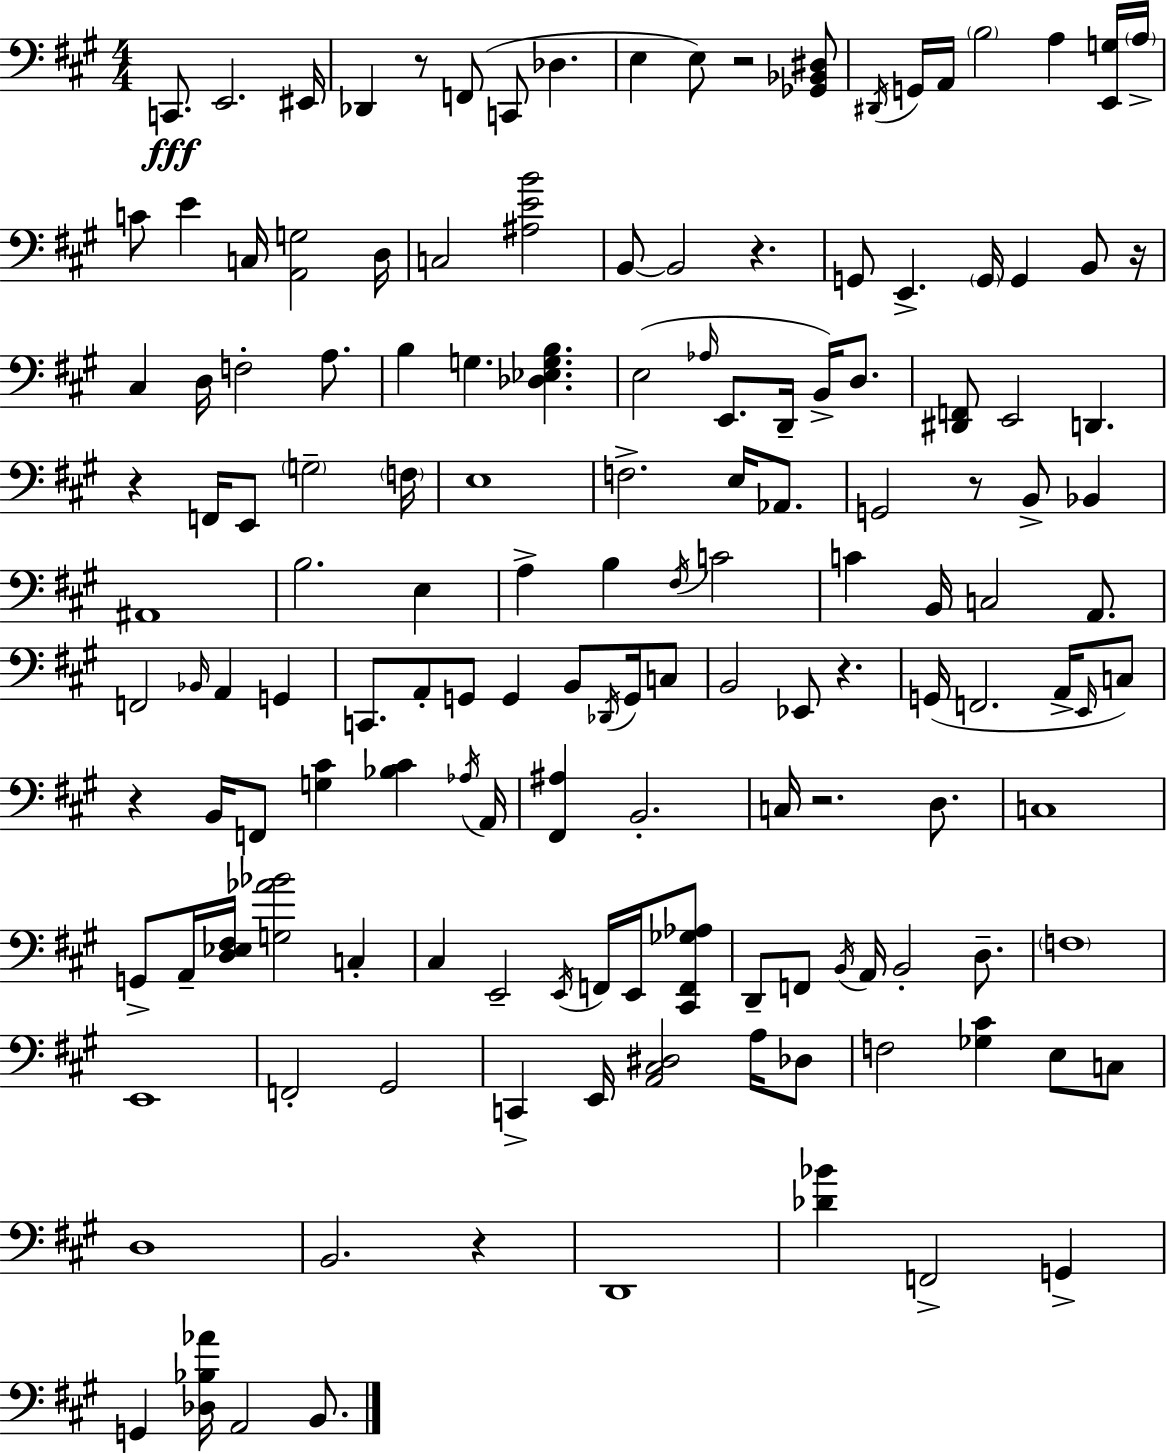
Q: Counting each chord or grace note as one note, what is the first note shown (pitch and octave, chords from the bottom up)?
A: C2